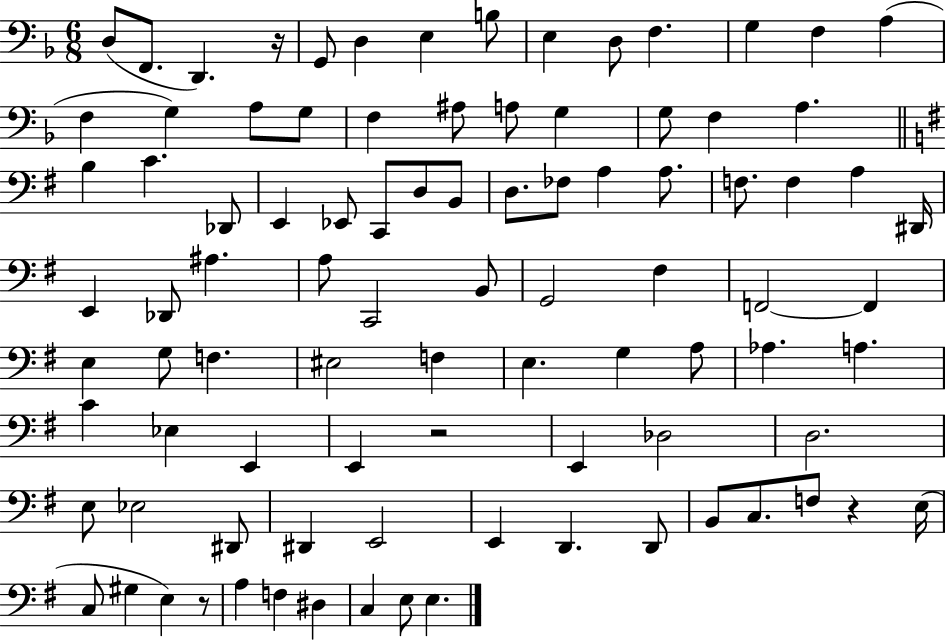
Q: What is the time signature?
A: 6/8